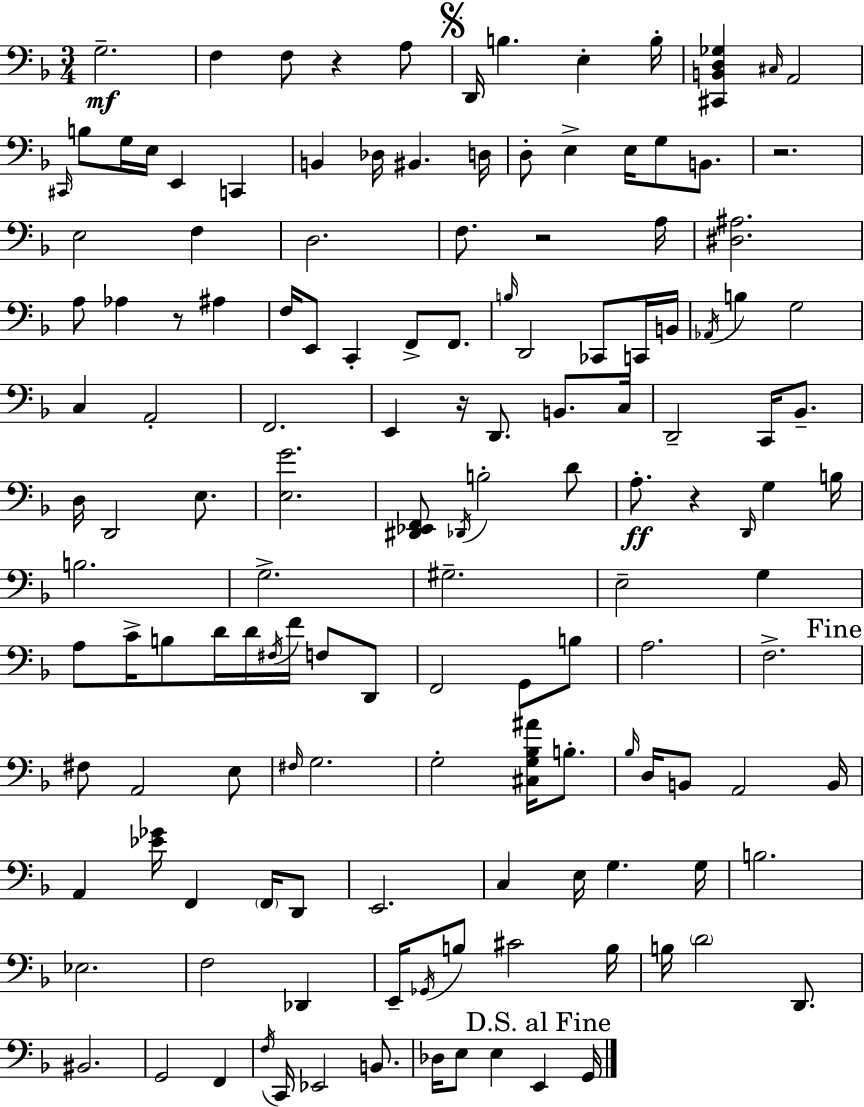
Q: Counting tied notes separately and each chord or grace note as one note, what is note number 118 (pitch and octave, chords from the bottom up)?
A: Gb2